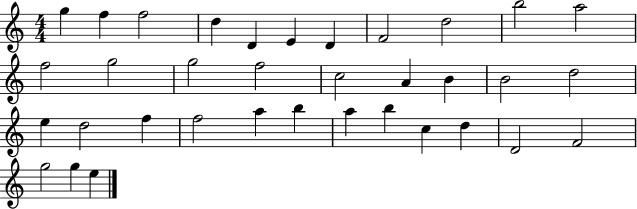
G5/q F5/q F5/h D5/q D4/q E4/q D4/q F4/h D5/h B5/h A5/h F5/h G5/h G5/h F5/h C5/h A4/q B4/q B4/h D5/h E5/q D5/h F5/q F5/h A5/q B5/q A5/q B5/q C5/q D5/q D4/h F4/h G5/h G5/q E5/q